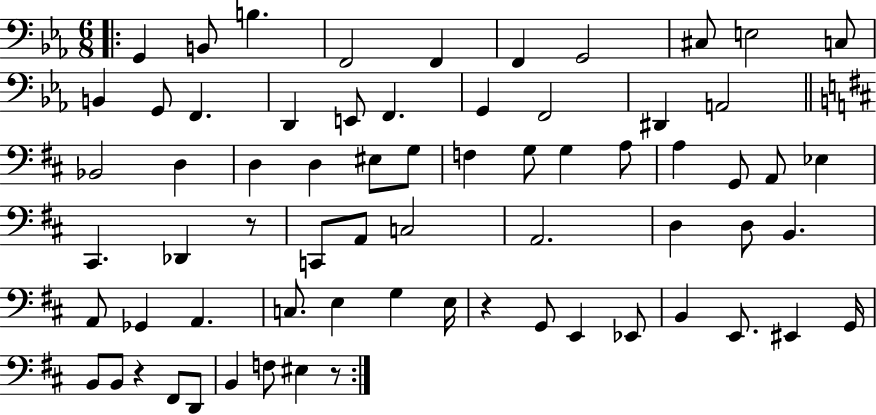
G2/q B2/e B3/q. F2/h F2/q F2/q G2/h C#3/e E3/h C3/e B2/q G2/e F2/q. D2/q E2/e F2/q. G2/q F2/h D#2/q A2/h Bb2/h D3/q D3/q D3/q E#3/e G3/e F3/q G3/e G3/q A3/e A3/q G2/e A2/e Eb3/q C#2/q. Db2/q R/e C2/e A2/e C3/h A2/h. D3/q D3/e B2/q. A2/e Gb2/q A2/q. C3/e. E3/q G3/q E3/s R/q G2/e E2/q Eb2/e B2/q E2/e. E#2/q G2/s B2/e B2/e R/q F#2/e D2/e B2/q F3/e E#3/q R/e